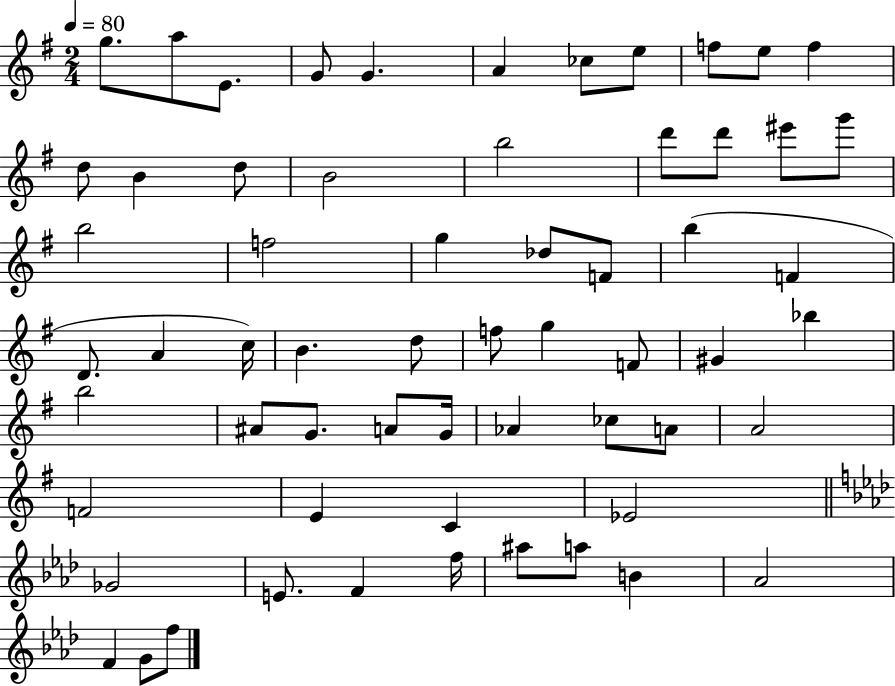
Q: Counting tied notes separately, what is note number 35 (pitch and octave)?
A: F4